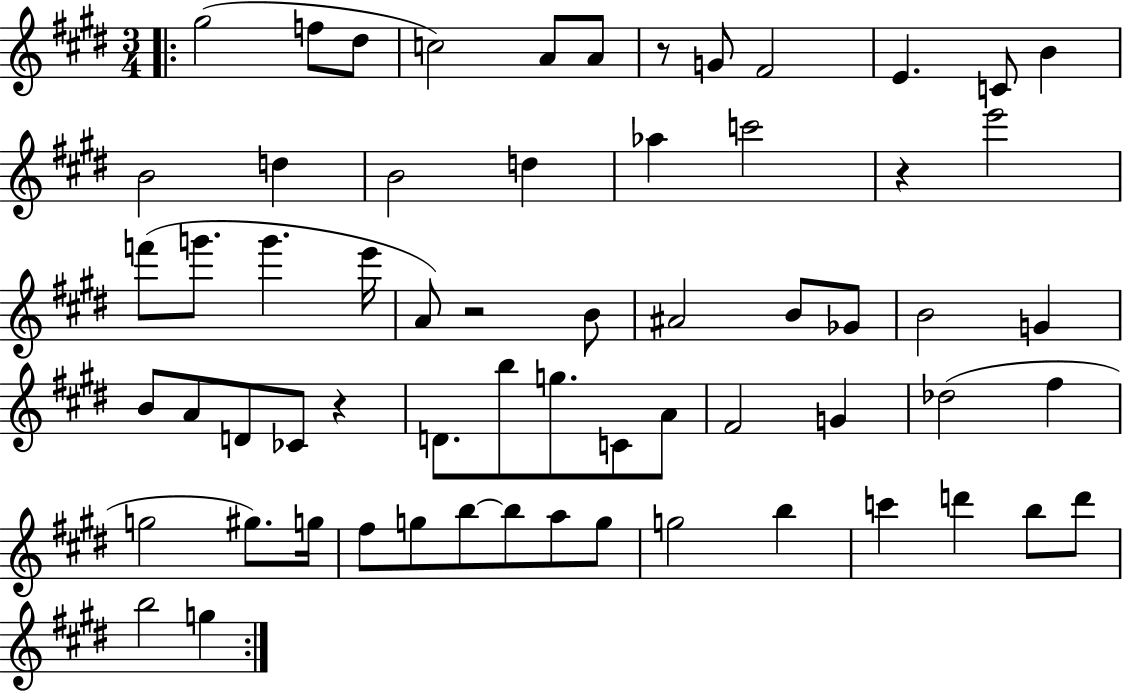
{
  \clef treble
  \numericTimeSignature
  \time 3/4
  \key e \major
  \repeat volta 2 { \bar ".|:" gis''2( f''8 dis''8 | c''2) a'8 a'8 | r8 g'8 fis'2 | e'4. c'8 b'4 | \break b'2 d''4 | b'2 d''4 | aes''4 c'''2 | r4 e'''2 | \break f'''8( g'''8. g'''4. e'''16 | a'8) r2 b'8 | ais'2 b'8 ges'8 | b'2 g'4 | \break b'8 a'8 d'8 ces'8 r4 | d'8. b''8 g''8. c'8 a'8 | fis'2 g'4 | des''2( fis''4 | \break g''2 gis''8.) g''16 | fis''8 g''8 b''8~ b''8 a''8 g''8 | g''2 b''4 | c'''4 d'''4 b''8 d'''8 | \break b''2 g''4 | }
}